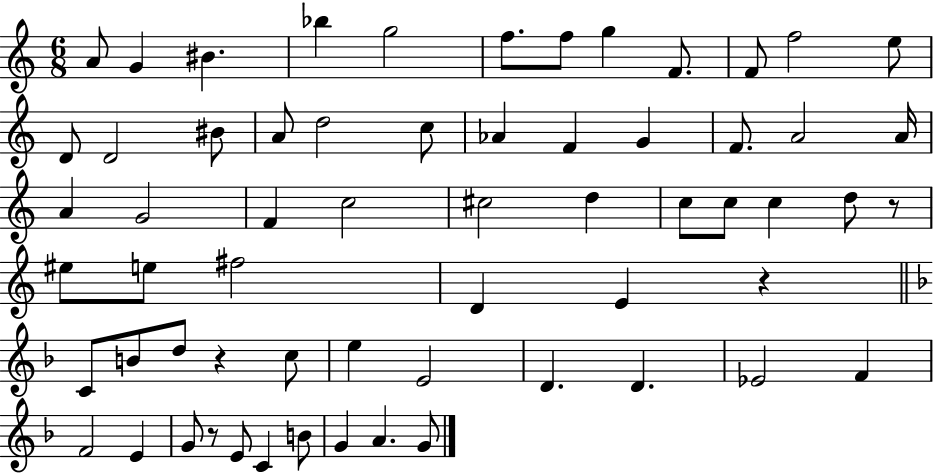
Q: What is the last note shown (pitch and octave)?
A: G4